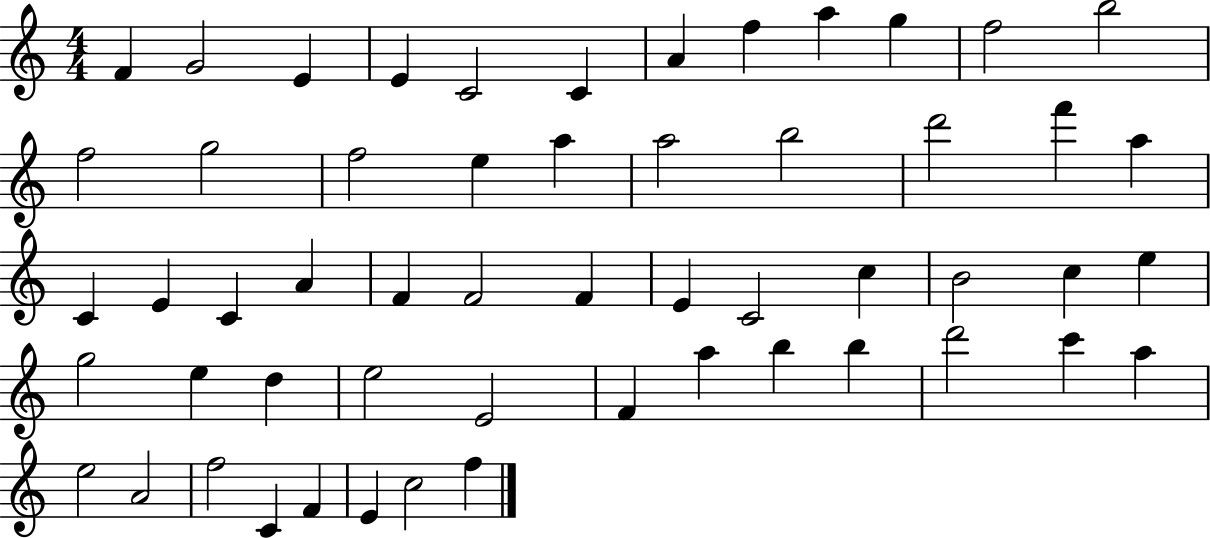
F4/q G4/h E4/q E4/q C4/h C4/q A4/q F5/q A5/q G5/q F5/h B5/h F5/h G5/h F5/h E5/q A5/q A5/h B5/h D6/h F6/q A5/q C4/q E4/q C4/q A4/q F4/q F4/h F4/q E4/q C4/h C5/q B4/h C5/q E5/q G5/h E5/q D5/q E5/h E4/h F4/q A5/q B5/q B5/q D6/h C6/q A5/q E5/h A4/h F5/h C4/q F4/q E4/q C5/h F5/q